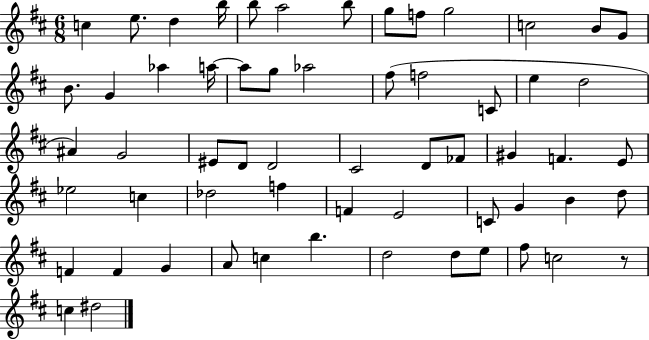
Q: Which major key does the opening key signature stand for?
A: D major